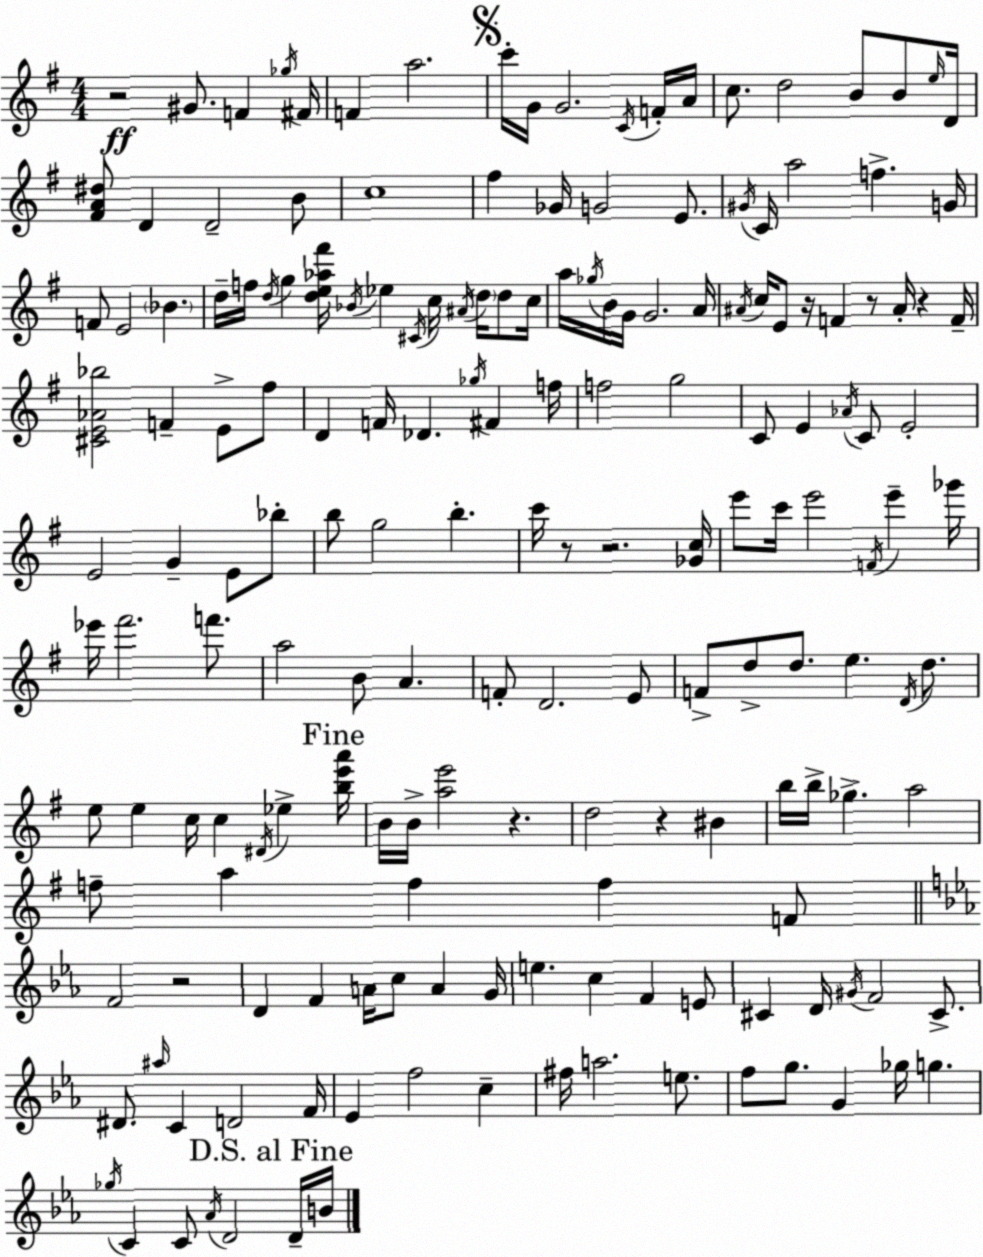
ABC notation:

X:1
T:
M:4/4
L:1/8
K:G
!ff!z4 ^G3/2 =F2 {/_g/2} ^F/2 | =F2 a6 !segno!| .c'/2 G/2 G6 {/C/2} .=F/2 A/2 | c3/2 d4 B B {e/2} D/2 |
[FA^d] =D2 !tenuto!=D4 B | c8 | f2 _G/2 =G4 E3/2 | {/^G/2} C/2 a4 !accent!=f3 =G/2 |
=F E4 _B3 | !tenuto!d/2 =f/2 {/d/2} g2 [de_a^f']/2 {/_B/2} _e2 {/^C/2} =c/2 {/^A/2} d/2 d =c/2 | a/2 {/_g/2} B/2 =G/2 =G6 A/2 | {/^A/2} c/2 E z/2 =F2 z .^A/2 z2 !tenuto!=F/2 |
[^CE_A_b]4 !tenuto!=F2 !accent!E ^f | D2 =F/2 _D3 {/_g/2} ^F2 =f/2 | =f4 g4 | C E2 {/_A/2} C .E4 |
E4 !tenuto!G2 E ._b | b g4 .b3 | c'/2 z z6 [_Gc]/2 | e' c'/2 e'4 {/=F/2} !tenuto!e'2 _g'/2 |
_e'/2 f'6 =f'3/2 | a4 B A3 | .=F D6 E | !accent!=F !accent!d d3/2 e3 {/D/2} d3/2 |
e e2 c/2 c2 {/^D/2} !accent!_e2 [b=e'a']/2 "^Fine"| B/2 !accent!B/2 [ae']4 z3 | d4 z2 ^B2 | b/2 !accent!b/2 !accent!_g3 a4 |
!tenuto!=f a2 =f2 =f2 =F ||
K:Eb
F4 z4 | D2 F2 =A/2 c =A2 G/2 | =e3 c2 F2 =E | ^C2 D/2 {/^G/2} F4 !accent!^C3/2 |
^D3/2 {^a/2} C2 =D4 F/2 | E2 f4 !tenuto!c2 | ^f/2 =a6 =e3/2 | f g3/2 G2 _g/2 =g3 |
{/_g/2} C2 C {/A/2} D4 !tenuto!D/2 =B/2 "^D.S. al Fine"|]